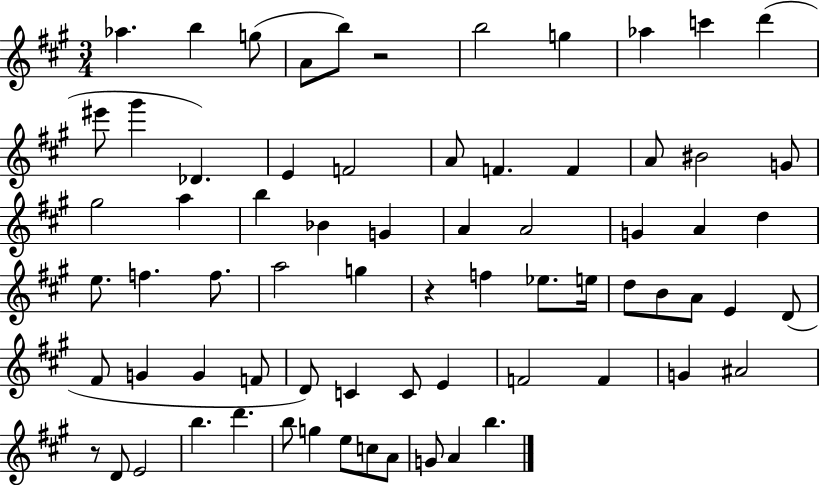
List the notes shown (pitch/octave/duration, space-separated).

Ab5/q. B5/q G5/e A4/e B5/e R/h B5/h G5/q Ab5/q C6/q D6/q E#6/e G#6/q Db4/q. E4/q F4/h A4/e F4/q. F4/q A4/e B#4/h G4/e G#5/h A5/q B5/q Bb4/q G4/q A4/q A4/h G4/q A4/q D5/q E5/e. F5/q. F5/e. A5/h G5/q R/q F5/q Eb5/e. E5/s D5/e B4/e A4/e E4/q D4/e F#4/e G4/q G4/q F4/e D4/e C4/q C4/e E4/q F4/h F4/q G4/q A#4/h R/e D4/e E4/h B5/q. D6/q. B5/e G5/q E5/e C5/e A4/e G4/e A4/q B5/q.